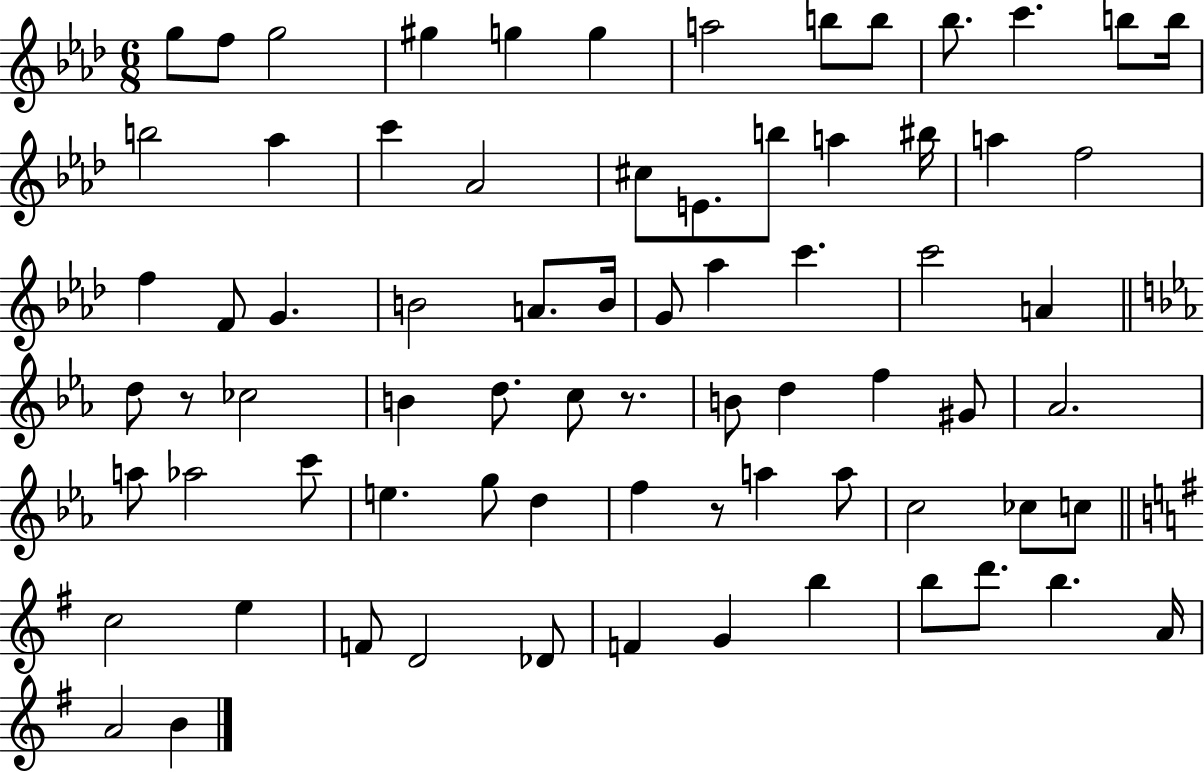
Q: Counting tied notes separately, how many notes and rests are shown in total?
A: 74